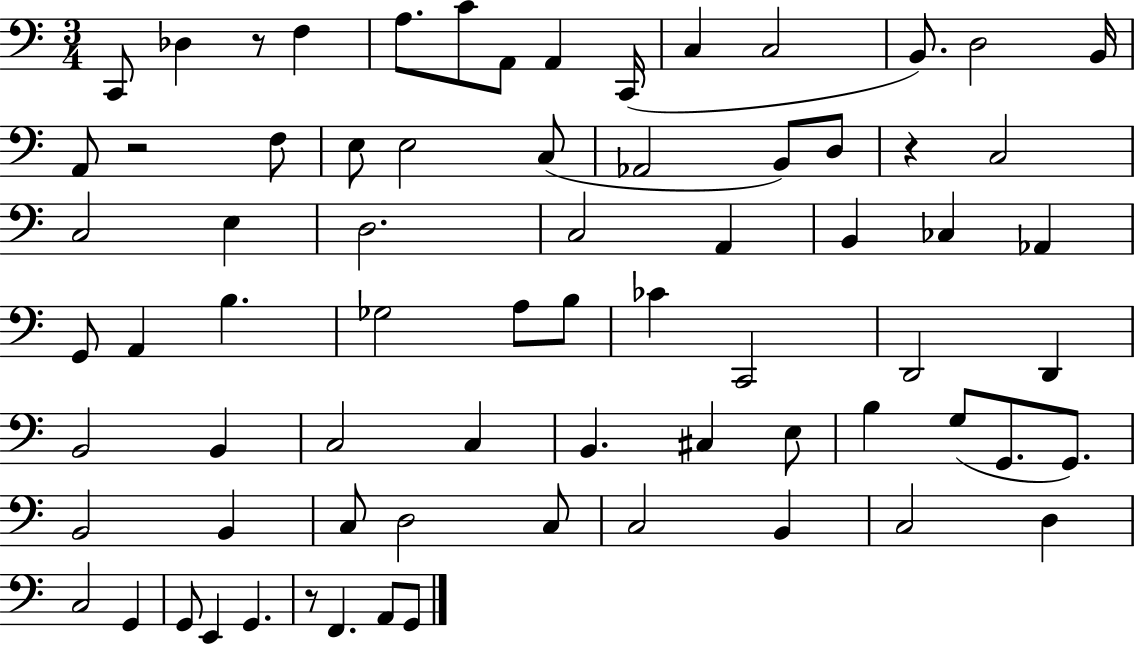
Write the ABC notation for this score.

X:1
T:
M:3/4
L:1/8
K:C clef=bass
C,, _D,2 z F,2 | A,3/2 C A,, A,,2 (C,,/2 | C,2 C,4 | B,,3/2) D,4 B,,/2 |
A,, z4 F, | E, E,4 (C, | _A,,4 B,,) D, | z2 C,4 |
C,4 E,2 | D,6 | C,4 A,,2 | B,,2 _C,2 _A,,2 |
G,, A,,2 B,3 | _G,4 A, B, | _C2 =C,,4 | D,,4 D,,2 |
B,,4 B,,2 | C,4 C,2 | B,,3 ^C,2 E, | B,2 (G, G,,3/2 G,,3/2) |
B,,4 B,,2 | C, D,4 C, | C,4 B,,2 | C,4 D,2 |
C,4 G,,2 | G,, E,,2 G,,3 | z F,,3 A,, G,, |]